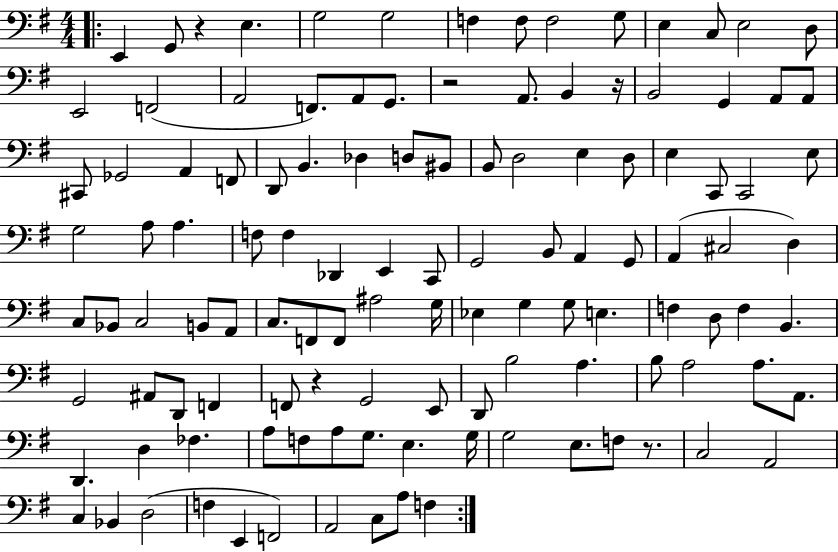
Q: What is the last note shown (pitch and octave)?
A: F3